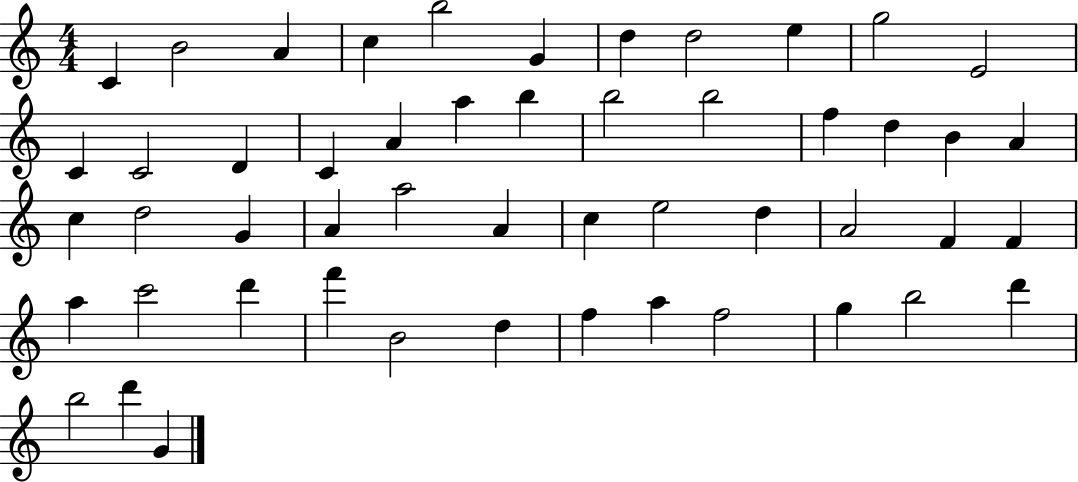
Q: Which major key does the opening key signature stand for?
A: C major